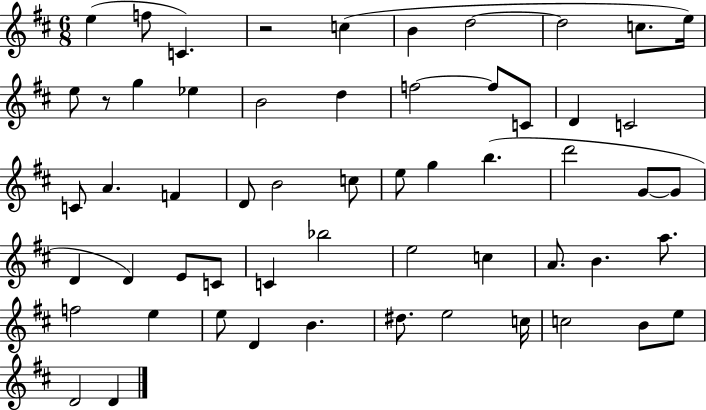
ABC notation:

X:1
T:
M:6/8
L:1/8
K:D
(e2 =f =C3) | z4 (=c2 | B2 d4- | d4 =c3/2 e/2) |
e z g2 _e2 | B4 d2 | =f4- =f =C | D2 =C4 |
=C A3 =F2 | D B4 =c | e g2 (b3 | d'4 G- G |
D2 D2) E =C | =C2 _b4 | e4 =c2 | A3/2 B3 a3/2 |
=f4 e2 | e D2 B3 | ^d3/2 e4 =c/2 | =c4 B e |
D4 D2 |]